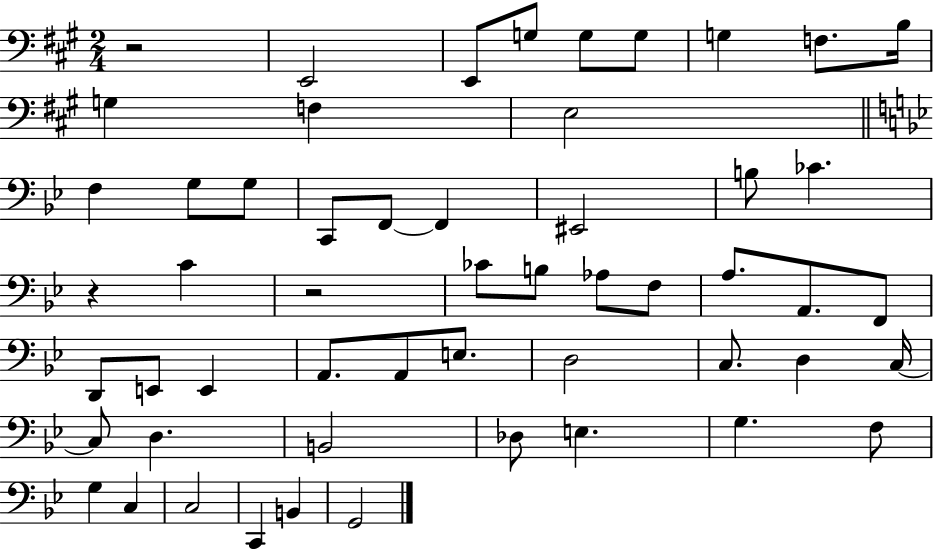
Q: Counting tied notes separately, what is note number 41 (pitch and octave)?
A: B2